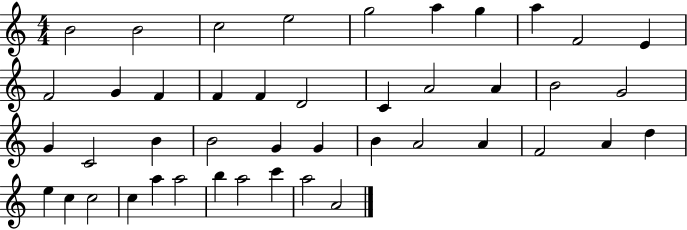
B4/h B4/h C5/h E5/h G5/h A5/q G5/q A5/q F4/h E4/q F4/h G4/q F4/q F4/q F4/q D4/h C4/q A4/h A4/q B4/h G4/h G4/q C4/h B4/q B4/h G4/q G4/q B4/q A4/h A4/q F4/h A4/q D5/q E5/q C5/q C5/h C5/q A5/q A5/h B5/q A5/h C6/q A5/h A4/h